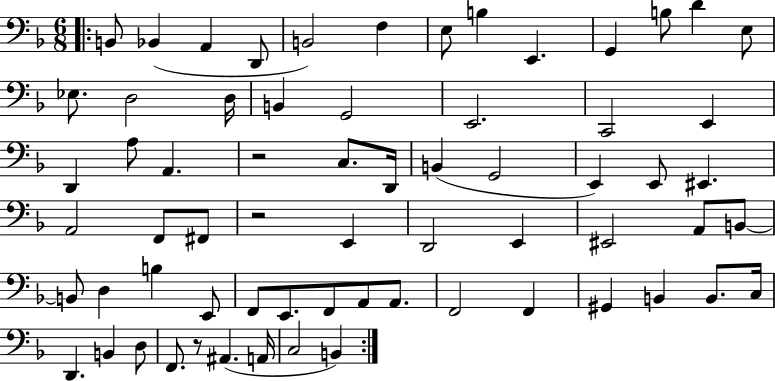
{
  \clef bass
  \numericTimeSignature
  \time 6/8
  \key f \major
  \repeat volta 2 { \bar ".|:" b,8 bes,4( a,4 d,8 | b,2) f4 | e8 b4 e,4. | g,4 b8 d'4 e8 | \break ees8. d2 d16 | b,4 g,2 | e,2. | c,2 e,4 | \break d,4 a8 a,4. | r2 c8. d,16 | b,4( g,2 | e,4) e,8 eis,4. | \break a,2 f,8 fis,8 | r2 e,4 | d,2 e,4 | eis,2 a,8 b,8~ | \break b,8 d4 b4 e,8 | f,8 e,8. f,8 a,8 a,8. | f,2 f,4 | gis,4 b,4 b,8. c16 | \break d,4. b,4 d8 | f,8. r8 ais,4.( a,16 | c2 b,4) | }
}